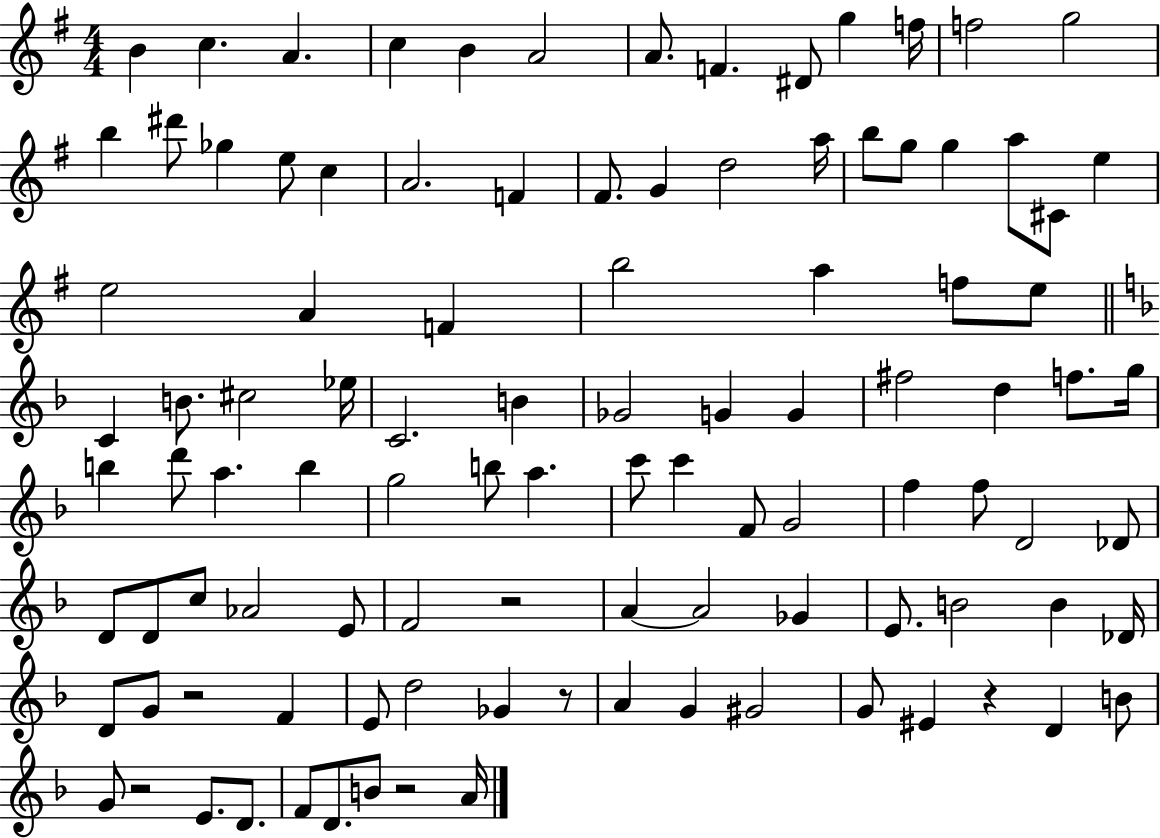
B4/q C5/q. A4/q. C5/q B4/q A4/h A4/e. F4/q. D#4/e G5/q F5/s F5/h G5/h B5/q D#6/e Gb5/q E5/e C5/q A4/h. F4/q F#4/e. G4/q D5/h A5/s B5/e G5/e G5/q A5/e C#4/e E5/q E5/h A4/q F4/q B5/h A5/q F5/e E5/e C4/q B4/e. C#5/h Eb5/s C4/h. B4/q Gb4/h G4/q G4/q F#5/h D5/q F5/e. G5/s B5/q D6/e A5/q. B5/q G5/h B5/e A5/q. C6/e C6/q F4/e G4/h F5/q F5/e D4/h Db4/e D4/e D4/e C5/e Ab4/h E4/e F4/h R/h A4/q A4/h Gb4/q E4/e. B4/h B4/q Db4/s D4/e G4/e R/h F4/q E4/e D5/h Gb4/q R/e A4/q G4/q G#4/h G4/e E#4/q R/q D4/q B4/e G4/e R/h E4/e. D4/e. F4/e D4/e. B4/e R/h A4/s